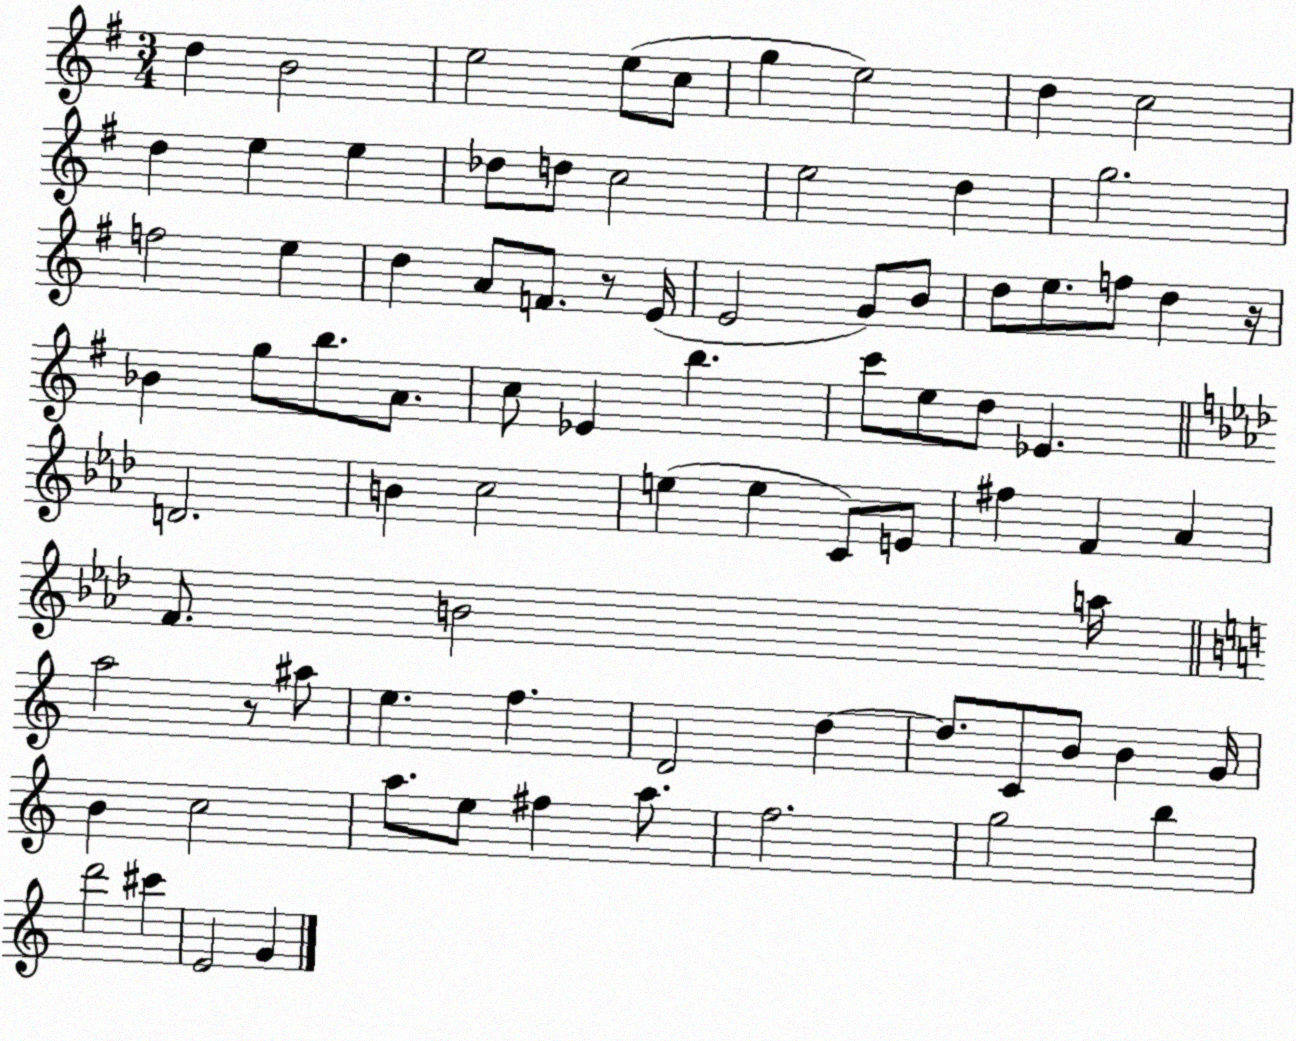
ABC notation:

X:1
T:
M:3/4
L:1/8
K:G
d2 B4 | e4 (e c | g2 e4) | d2 c4 |
d2 e2 e2 | _d =d c4 | e4 d2 | g6 |
=f4 e2 | d2 A =F3/2 z (E/2 | E4 G) B | d e3/2 =f d2 z/2 |
_B2 g =b3/2 A3/2 | c _E2 b3 | c' e d _E3 ||
K:Fm
=D6 | =B2 c4 | (=e2 =e2 C) =E | ^f2 =F2 A2 |
F3/2 =B4 =a/2 ||
K:C
a4 z ^a | e3 f3 | D4 d2- | d3/2 C B B2 G/2 |
B2 c4 | a3/2 e ^f2 a3/2 | f6 | g4 b2 |
d'4 ^c'2 | E4 G2 |]